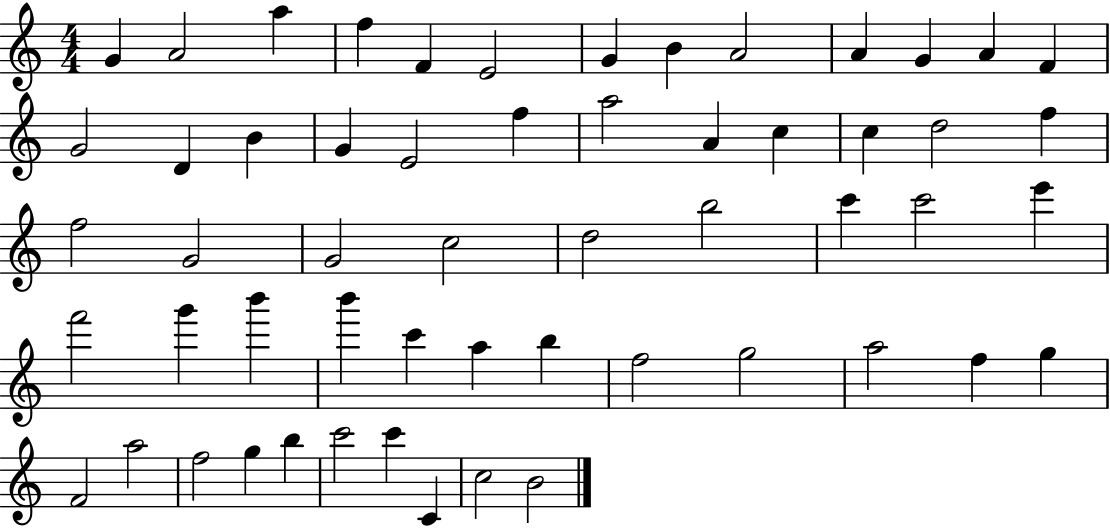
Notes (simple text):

G4/q A4/h A5/q F5/q F4/q E4/h G4/q B4/q A4/h A4/q G4/q A4/q F4/q G4/h D4/q B4/q G4/q E4/h F5/q A5/h A4/q C5/q C5/q D5/h F5/q F5/h G4/h G4/h C5/h D5/h B5/h C6/q C6/h E6/q F6/h G6/q B6/q B6/q C6/q A5/q B5/q F5/h G5/h A5/h F5/q G5/q F4/h A5/h F5/h G5/q B5/q C6/h C6/q C4/q C5/h B4/h